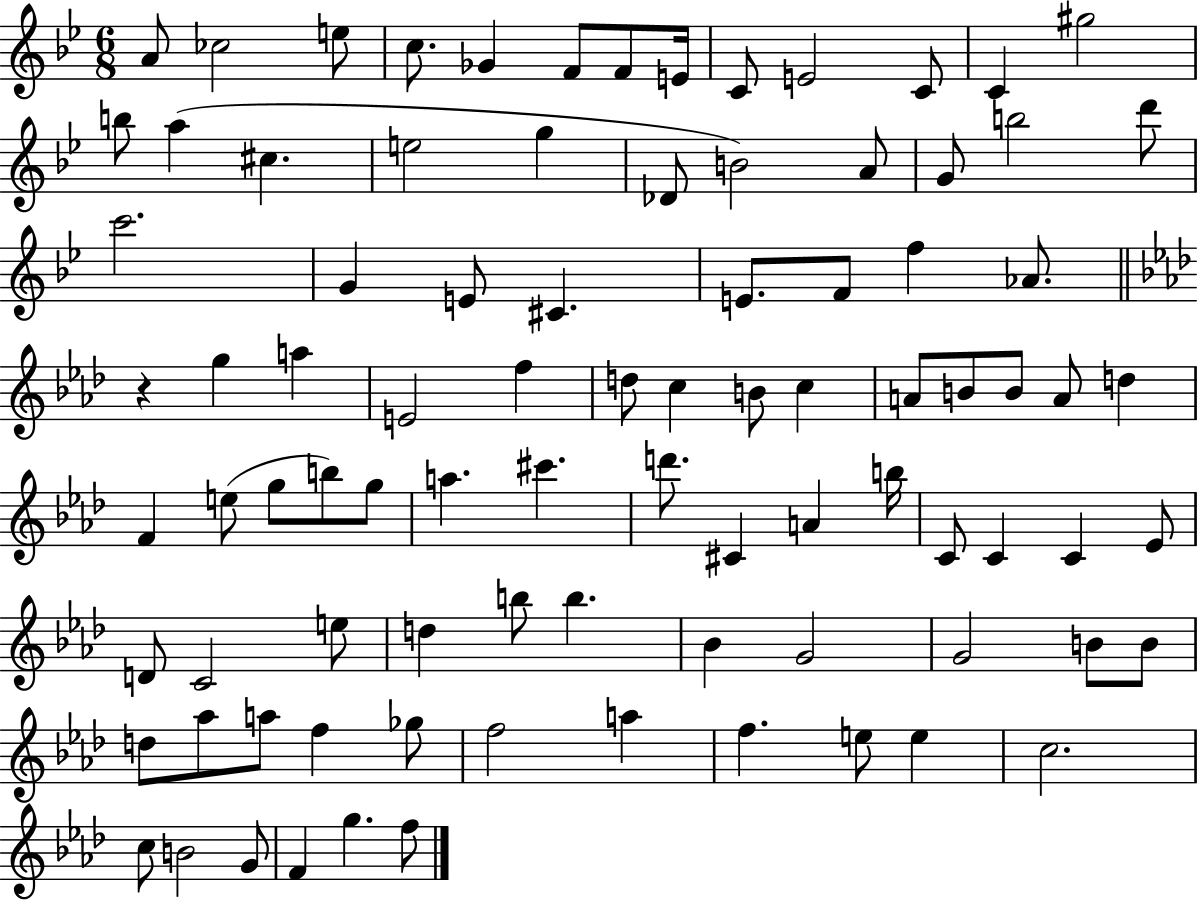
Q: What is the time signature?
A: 6/8